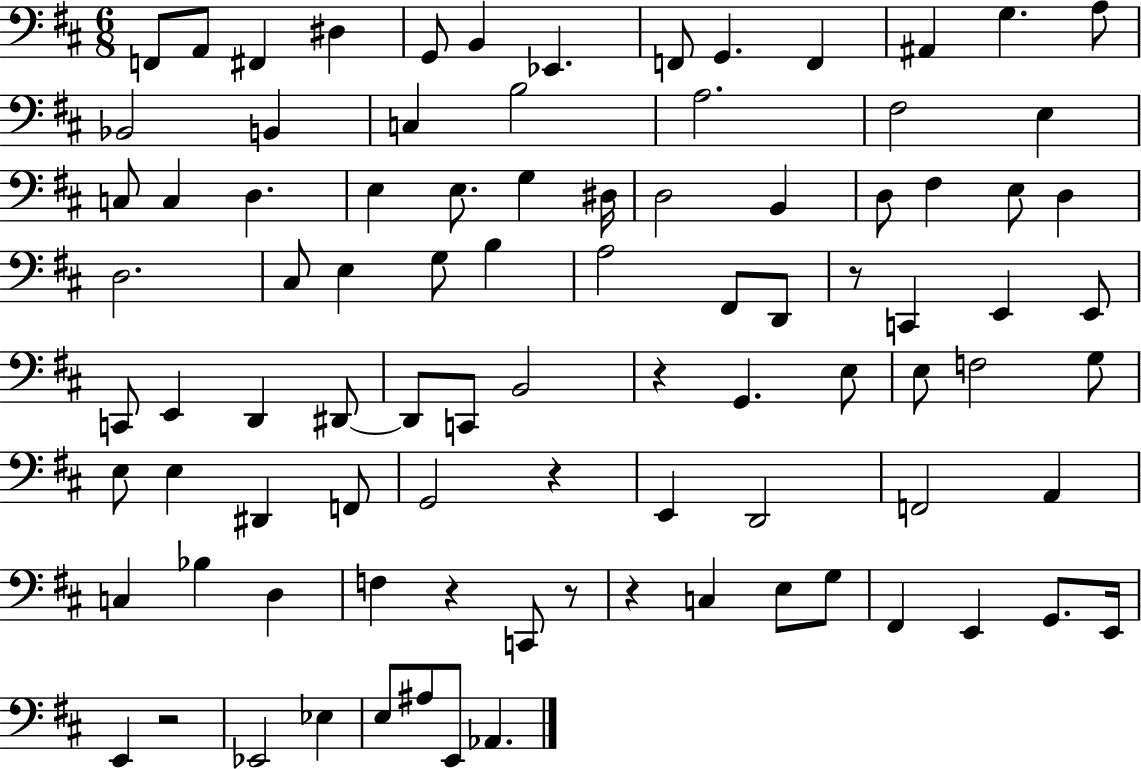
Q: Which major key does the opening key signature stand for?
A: D major